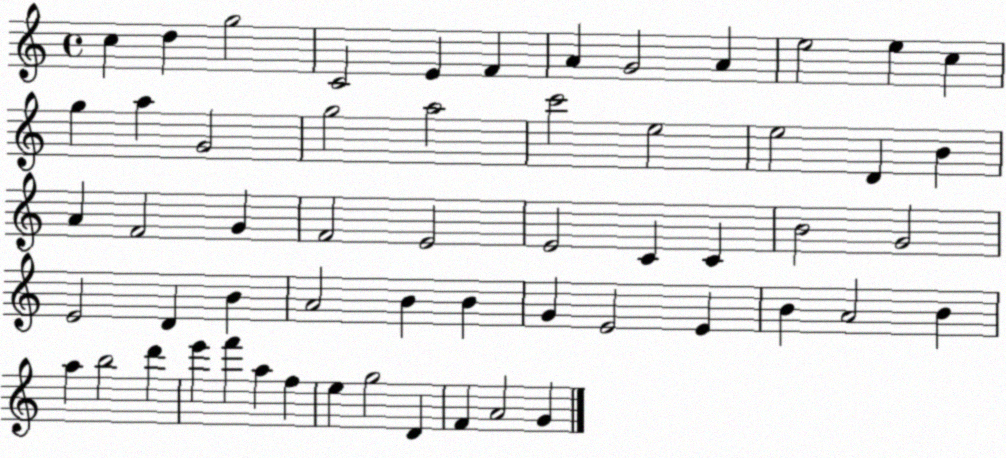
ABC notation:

X:1
T:
M:C
L:1/8
K:C
c2 d2 g4 | C4 E2 F2 | A2 G4 A2 | e4 e2 c2 |
g2 a2 G4 | g4 a4 | c'4 e4 | e4 D2 B2 |
A2 F4 G2 | F4 E4 | E4 C2 C2 | B4 G4 |
E4 D2 B2 | A4 B2 B2 | G2 E4 E2 | B2 A4 B2 |
a2 b4 d'2 | e'2 f'2 a2 f2 | e2 g4 D2 | F2 A4 G2 |]